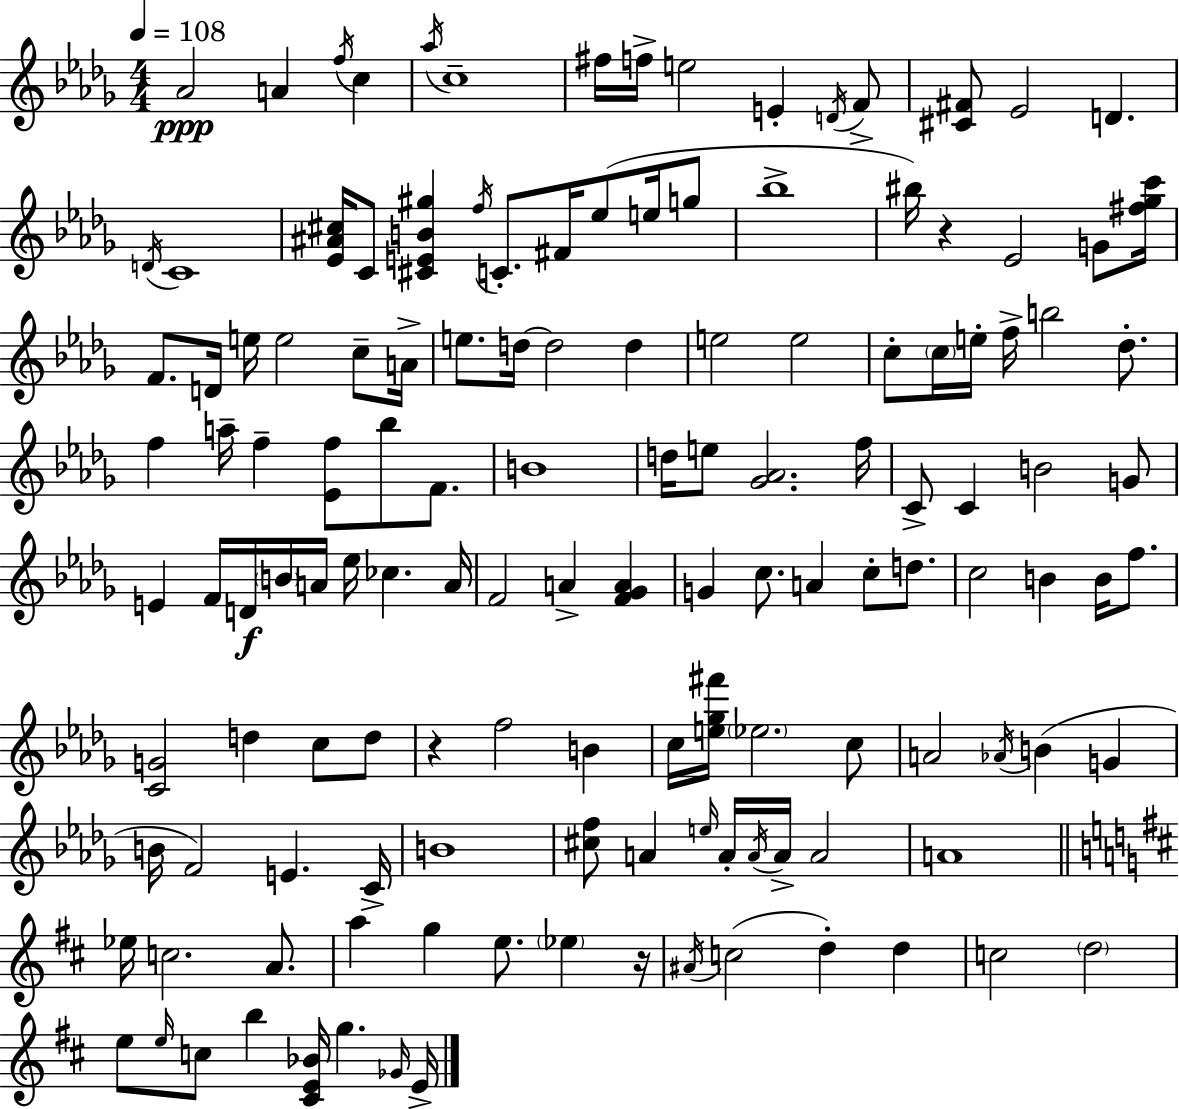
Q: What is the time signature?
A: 4/4